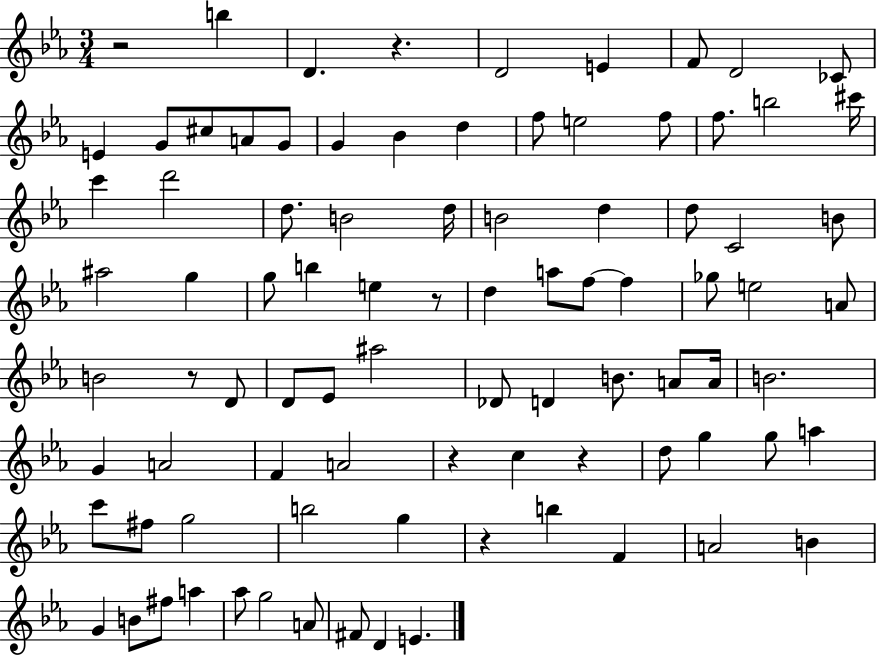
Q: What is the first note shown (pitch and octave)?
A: B5